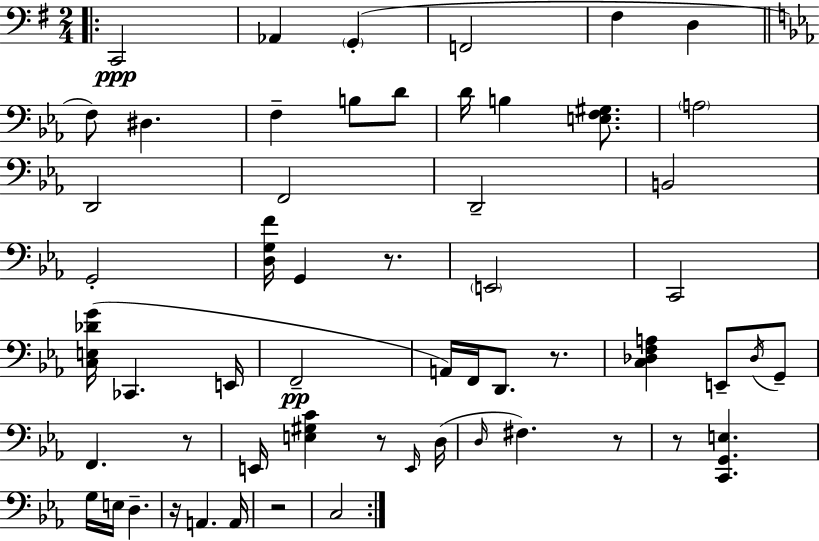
C2/h Ab2/q G2/q F2/h F#3/q D3/q F3/e D#3/q. F3/q B3/e D4/e D4/s B3/q [E3,F3,G#3]/e. A3/h D2/h F2/h D2/h B2/h G2/h [D3,G3,F4]/s G2/q R/e. E2/h C2/h [C3,E3,Db4,G4]/s Cb2/q. E2/s F2/h A2/s F2/s D2/e. R/e. [C3,Db3,F3,A3]/q E2/e {Db3/s} G2/e F2/q. R/e E2/s [E3,G#3,C4]/q R/e {E2/s} D3/s {D3/s} F#3/q. R/e R/e [C2,G2,E3]/q. G3/s E3/s D3/q. R/s A2/q. A2/s R/h C3/h